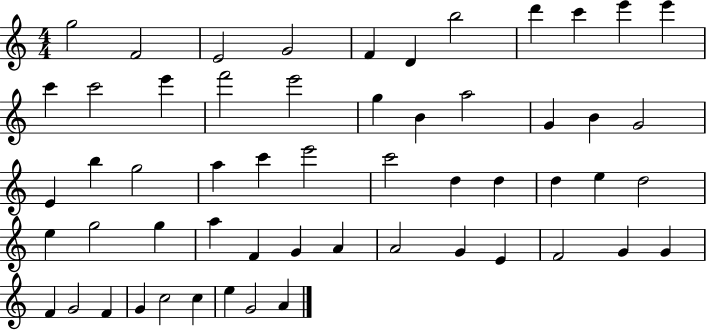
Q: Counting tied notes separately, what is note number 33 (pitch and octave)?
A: E5